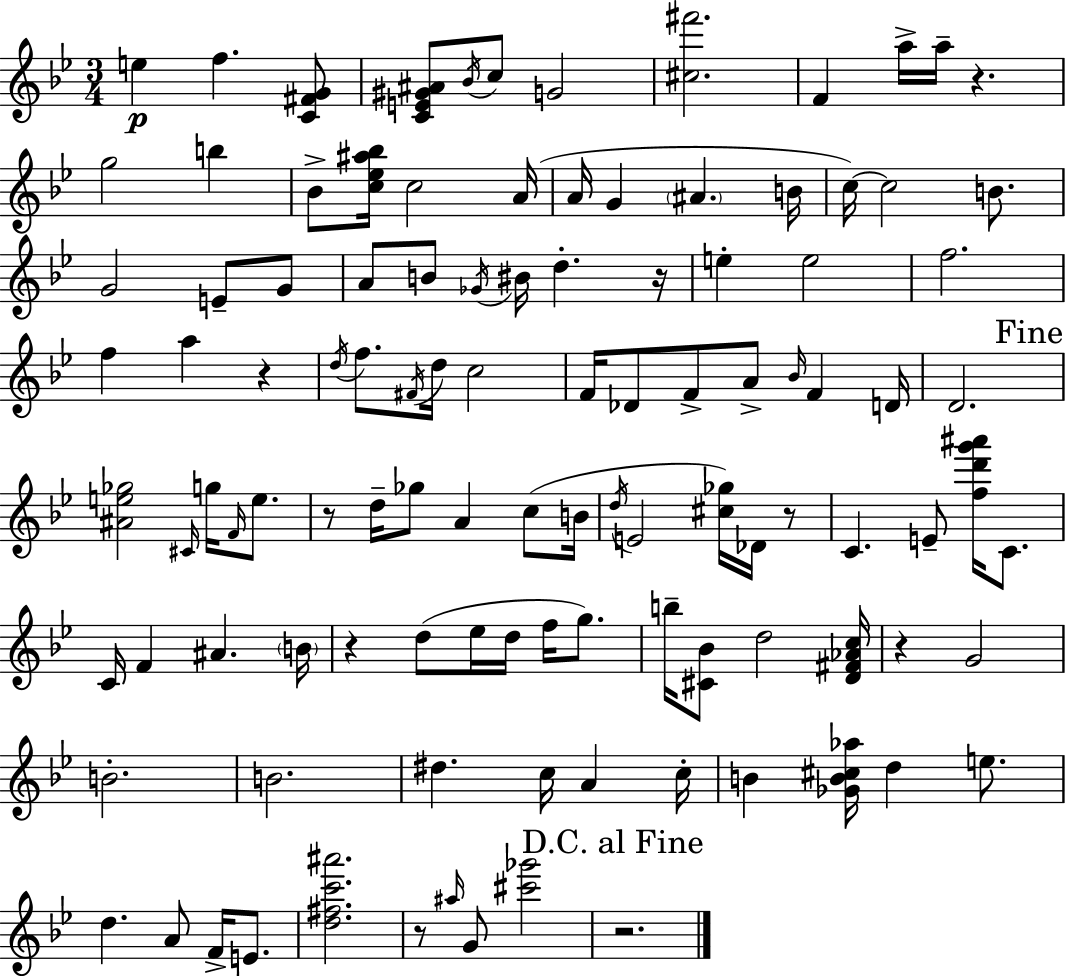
{
  \clef treble
  \numericTimeSignature
  \time 3/4
  \key bes \major
  e''4\p f''4. <c' fis' g'>8 | <c' e' gis' ais'>8 \acciaccatura { bes'16 } c''8 g'2 | <cis'' fis'''>2. | f'4 a''16-> a''16-- r4. | \break g''2 b''4 | bes'8-> <c'' ees'' ais'' bes''>16 c''2 a'16( | a'16 g'4 \parenthesize ais'4. b'16 | c''16~) c''2 b'8. | \break g'2 e'8-- g'8 | a'8 b'8 \acciaccatura { ges'16 } bis'16 d''4.-. r16 | e''4-. e''2 | f''2. | \break f''4 a''4 r4 | \acciaccatura { d''16 } f''8. \acciaccatura { fis'16 } d''16 c''2 | f'16 des'8 f'8-> a'8-> \grace { bes'16 } f'4 d'16 | d'2. | \break \once \override Score.RehearsalMark.break-visibility = #begin-of-line-invisible \once \override Score.RehearsalMark.self-alignment-X = #RIGHT \mark "Fine" <ais' e'' ges''>2 \grace { cis'16 } g''16 \grace { f'16 } e''8. | r8 d''16-- ges''8 a'4 c''8( b'16 | \acciaccatura { d''16 } e'2 <cis'' ges''>16) des'16 r8 | c'4. e'8-- <f'' d''' g''' ais'''>16 c'8. | \break c'16 f'4 ais'4. \parenthesize b'16 | r4 d''8( ees''16 d''16 f''16 g''8.) | b''16-- <cis' bes'>8 d''2 <d' fis' aes' c''>16 | r4 g'2 | \break b'2.-. | b'2. | dis''4. c''16 a'4 c''16-. | b'4 <ges' b' cis'' aes''>16 d''4 e''8. | \break d''4. a'8 f'16-> e'8. | <d'' fis'' c''' ais'''>2. | r8 \grace { ais''16 } g'8 <cis''' ges'''>2 | r2. | \break \once \override Score.RehearsalMark.break-visibility = #begin-of-line-invisible \once \override Score.RehearsalMark.self-alignment-X = #RIGHT \mark "D.C. al Fine" \bar "|."
}